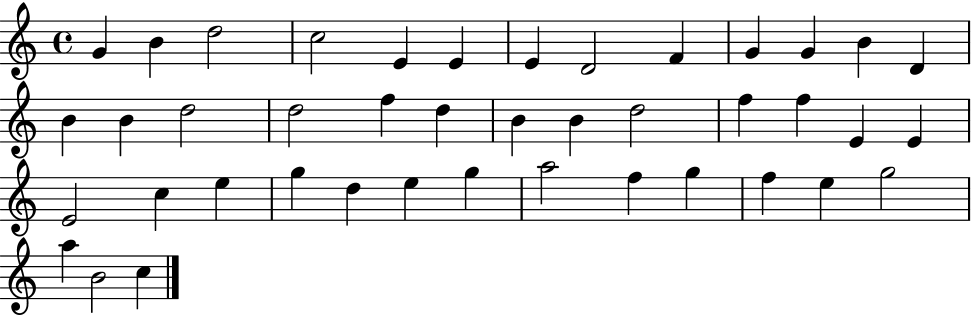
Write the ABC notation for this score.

X:1
T:
M:C
L:1/8
K:C
G2 B2 d4 | c4 E2 E2 | E2 D4 F2 | G2 G2 B2 D2 |
B2 B2 d4 | d4 f2 d2 | B2 B2 d4 | f2 f2 E2 E2 |
E4 c2 e2 | g2 d2 e2 g2 | a4 f2 g2 | f2 e2 g4 |
a2 B4 c2 |]